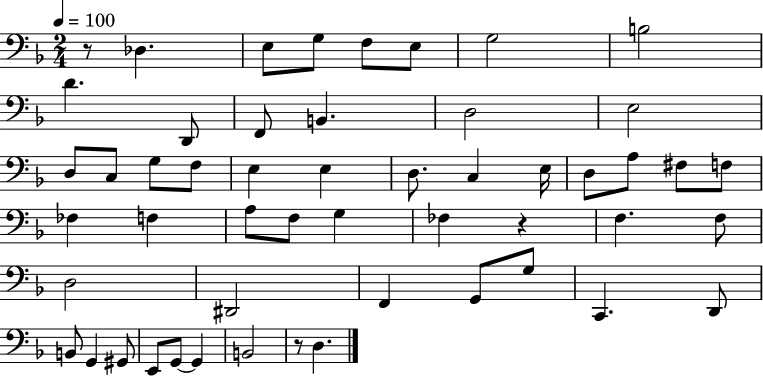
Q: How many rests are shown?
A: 3